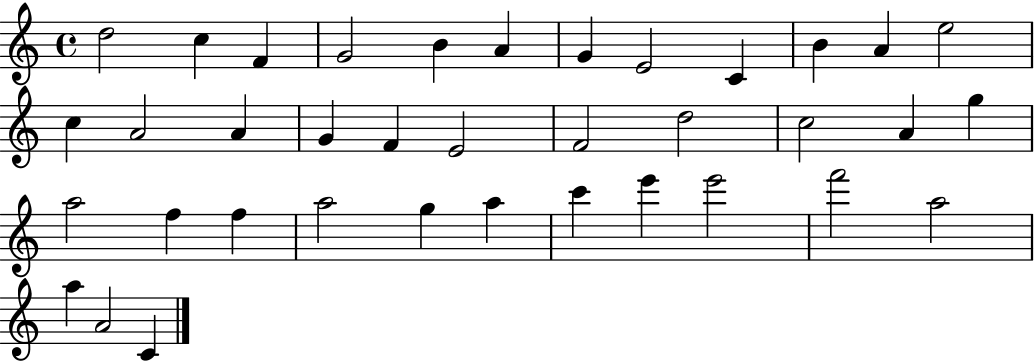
X:1
T:
M:C
L:1/8
K:C
d4 c2 F2 | G4 B2 A2 | G2 E4 C2 | B2 A2 e4 |
c2 A4 A2 | G2 F2 E4 | F4 d4 | c4 A2 g2 |
a4 f2 f2 | a4 g2 a2 | c'2 e'2 e'4 | f'4 a4 |
a2 A4 C2 |]